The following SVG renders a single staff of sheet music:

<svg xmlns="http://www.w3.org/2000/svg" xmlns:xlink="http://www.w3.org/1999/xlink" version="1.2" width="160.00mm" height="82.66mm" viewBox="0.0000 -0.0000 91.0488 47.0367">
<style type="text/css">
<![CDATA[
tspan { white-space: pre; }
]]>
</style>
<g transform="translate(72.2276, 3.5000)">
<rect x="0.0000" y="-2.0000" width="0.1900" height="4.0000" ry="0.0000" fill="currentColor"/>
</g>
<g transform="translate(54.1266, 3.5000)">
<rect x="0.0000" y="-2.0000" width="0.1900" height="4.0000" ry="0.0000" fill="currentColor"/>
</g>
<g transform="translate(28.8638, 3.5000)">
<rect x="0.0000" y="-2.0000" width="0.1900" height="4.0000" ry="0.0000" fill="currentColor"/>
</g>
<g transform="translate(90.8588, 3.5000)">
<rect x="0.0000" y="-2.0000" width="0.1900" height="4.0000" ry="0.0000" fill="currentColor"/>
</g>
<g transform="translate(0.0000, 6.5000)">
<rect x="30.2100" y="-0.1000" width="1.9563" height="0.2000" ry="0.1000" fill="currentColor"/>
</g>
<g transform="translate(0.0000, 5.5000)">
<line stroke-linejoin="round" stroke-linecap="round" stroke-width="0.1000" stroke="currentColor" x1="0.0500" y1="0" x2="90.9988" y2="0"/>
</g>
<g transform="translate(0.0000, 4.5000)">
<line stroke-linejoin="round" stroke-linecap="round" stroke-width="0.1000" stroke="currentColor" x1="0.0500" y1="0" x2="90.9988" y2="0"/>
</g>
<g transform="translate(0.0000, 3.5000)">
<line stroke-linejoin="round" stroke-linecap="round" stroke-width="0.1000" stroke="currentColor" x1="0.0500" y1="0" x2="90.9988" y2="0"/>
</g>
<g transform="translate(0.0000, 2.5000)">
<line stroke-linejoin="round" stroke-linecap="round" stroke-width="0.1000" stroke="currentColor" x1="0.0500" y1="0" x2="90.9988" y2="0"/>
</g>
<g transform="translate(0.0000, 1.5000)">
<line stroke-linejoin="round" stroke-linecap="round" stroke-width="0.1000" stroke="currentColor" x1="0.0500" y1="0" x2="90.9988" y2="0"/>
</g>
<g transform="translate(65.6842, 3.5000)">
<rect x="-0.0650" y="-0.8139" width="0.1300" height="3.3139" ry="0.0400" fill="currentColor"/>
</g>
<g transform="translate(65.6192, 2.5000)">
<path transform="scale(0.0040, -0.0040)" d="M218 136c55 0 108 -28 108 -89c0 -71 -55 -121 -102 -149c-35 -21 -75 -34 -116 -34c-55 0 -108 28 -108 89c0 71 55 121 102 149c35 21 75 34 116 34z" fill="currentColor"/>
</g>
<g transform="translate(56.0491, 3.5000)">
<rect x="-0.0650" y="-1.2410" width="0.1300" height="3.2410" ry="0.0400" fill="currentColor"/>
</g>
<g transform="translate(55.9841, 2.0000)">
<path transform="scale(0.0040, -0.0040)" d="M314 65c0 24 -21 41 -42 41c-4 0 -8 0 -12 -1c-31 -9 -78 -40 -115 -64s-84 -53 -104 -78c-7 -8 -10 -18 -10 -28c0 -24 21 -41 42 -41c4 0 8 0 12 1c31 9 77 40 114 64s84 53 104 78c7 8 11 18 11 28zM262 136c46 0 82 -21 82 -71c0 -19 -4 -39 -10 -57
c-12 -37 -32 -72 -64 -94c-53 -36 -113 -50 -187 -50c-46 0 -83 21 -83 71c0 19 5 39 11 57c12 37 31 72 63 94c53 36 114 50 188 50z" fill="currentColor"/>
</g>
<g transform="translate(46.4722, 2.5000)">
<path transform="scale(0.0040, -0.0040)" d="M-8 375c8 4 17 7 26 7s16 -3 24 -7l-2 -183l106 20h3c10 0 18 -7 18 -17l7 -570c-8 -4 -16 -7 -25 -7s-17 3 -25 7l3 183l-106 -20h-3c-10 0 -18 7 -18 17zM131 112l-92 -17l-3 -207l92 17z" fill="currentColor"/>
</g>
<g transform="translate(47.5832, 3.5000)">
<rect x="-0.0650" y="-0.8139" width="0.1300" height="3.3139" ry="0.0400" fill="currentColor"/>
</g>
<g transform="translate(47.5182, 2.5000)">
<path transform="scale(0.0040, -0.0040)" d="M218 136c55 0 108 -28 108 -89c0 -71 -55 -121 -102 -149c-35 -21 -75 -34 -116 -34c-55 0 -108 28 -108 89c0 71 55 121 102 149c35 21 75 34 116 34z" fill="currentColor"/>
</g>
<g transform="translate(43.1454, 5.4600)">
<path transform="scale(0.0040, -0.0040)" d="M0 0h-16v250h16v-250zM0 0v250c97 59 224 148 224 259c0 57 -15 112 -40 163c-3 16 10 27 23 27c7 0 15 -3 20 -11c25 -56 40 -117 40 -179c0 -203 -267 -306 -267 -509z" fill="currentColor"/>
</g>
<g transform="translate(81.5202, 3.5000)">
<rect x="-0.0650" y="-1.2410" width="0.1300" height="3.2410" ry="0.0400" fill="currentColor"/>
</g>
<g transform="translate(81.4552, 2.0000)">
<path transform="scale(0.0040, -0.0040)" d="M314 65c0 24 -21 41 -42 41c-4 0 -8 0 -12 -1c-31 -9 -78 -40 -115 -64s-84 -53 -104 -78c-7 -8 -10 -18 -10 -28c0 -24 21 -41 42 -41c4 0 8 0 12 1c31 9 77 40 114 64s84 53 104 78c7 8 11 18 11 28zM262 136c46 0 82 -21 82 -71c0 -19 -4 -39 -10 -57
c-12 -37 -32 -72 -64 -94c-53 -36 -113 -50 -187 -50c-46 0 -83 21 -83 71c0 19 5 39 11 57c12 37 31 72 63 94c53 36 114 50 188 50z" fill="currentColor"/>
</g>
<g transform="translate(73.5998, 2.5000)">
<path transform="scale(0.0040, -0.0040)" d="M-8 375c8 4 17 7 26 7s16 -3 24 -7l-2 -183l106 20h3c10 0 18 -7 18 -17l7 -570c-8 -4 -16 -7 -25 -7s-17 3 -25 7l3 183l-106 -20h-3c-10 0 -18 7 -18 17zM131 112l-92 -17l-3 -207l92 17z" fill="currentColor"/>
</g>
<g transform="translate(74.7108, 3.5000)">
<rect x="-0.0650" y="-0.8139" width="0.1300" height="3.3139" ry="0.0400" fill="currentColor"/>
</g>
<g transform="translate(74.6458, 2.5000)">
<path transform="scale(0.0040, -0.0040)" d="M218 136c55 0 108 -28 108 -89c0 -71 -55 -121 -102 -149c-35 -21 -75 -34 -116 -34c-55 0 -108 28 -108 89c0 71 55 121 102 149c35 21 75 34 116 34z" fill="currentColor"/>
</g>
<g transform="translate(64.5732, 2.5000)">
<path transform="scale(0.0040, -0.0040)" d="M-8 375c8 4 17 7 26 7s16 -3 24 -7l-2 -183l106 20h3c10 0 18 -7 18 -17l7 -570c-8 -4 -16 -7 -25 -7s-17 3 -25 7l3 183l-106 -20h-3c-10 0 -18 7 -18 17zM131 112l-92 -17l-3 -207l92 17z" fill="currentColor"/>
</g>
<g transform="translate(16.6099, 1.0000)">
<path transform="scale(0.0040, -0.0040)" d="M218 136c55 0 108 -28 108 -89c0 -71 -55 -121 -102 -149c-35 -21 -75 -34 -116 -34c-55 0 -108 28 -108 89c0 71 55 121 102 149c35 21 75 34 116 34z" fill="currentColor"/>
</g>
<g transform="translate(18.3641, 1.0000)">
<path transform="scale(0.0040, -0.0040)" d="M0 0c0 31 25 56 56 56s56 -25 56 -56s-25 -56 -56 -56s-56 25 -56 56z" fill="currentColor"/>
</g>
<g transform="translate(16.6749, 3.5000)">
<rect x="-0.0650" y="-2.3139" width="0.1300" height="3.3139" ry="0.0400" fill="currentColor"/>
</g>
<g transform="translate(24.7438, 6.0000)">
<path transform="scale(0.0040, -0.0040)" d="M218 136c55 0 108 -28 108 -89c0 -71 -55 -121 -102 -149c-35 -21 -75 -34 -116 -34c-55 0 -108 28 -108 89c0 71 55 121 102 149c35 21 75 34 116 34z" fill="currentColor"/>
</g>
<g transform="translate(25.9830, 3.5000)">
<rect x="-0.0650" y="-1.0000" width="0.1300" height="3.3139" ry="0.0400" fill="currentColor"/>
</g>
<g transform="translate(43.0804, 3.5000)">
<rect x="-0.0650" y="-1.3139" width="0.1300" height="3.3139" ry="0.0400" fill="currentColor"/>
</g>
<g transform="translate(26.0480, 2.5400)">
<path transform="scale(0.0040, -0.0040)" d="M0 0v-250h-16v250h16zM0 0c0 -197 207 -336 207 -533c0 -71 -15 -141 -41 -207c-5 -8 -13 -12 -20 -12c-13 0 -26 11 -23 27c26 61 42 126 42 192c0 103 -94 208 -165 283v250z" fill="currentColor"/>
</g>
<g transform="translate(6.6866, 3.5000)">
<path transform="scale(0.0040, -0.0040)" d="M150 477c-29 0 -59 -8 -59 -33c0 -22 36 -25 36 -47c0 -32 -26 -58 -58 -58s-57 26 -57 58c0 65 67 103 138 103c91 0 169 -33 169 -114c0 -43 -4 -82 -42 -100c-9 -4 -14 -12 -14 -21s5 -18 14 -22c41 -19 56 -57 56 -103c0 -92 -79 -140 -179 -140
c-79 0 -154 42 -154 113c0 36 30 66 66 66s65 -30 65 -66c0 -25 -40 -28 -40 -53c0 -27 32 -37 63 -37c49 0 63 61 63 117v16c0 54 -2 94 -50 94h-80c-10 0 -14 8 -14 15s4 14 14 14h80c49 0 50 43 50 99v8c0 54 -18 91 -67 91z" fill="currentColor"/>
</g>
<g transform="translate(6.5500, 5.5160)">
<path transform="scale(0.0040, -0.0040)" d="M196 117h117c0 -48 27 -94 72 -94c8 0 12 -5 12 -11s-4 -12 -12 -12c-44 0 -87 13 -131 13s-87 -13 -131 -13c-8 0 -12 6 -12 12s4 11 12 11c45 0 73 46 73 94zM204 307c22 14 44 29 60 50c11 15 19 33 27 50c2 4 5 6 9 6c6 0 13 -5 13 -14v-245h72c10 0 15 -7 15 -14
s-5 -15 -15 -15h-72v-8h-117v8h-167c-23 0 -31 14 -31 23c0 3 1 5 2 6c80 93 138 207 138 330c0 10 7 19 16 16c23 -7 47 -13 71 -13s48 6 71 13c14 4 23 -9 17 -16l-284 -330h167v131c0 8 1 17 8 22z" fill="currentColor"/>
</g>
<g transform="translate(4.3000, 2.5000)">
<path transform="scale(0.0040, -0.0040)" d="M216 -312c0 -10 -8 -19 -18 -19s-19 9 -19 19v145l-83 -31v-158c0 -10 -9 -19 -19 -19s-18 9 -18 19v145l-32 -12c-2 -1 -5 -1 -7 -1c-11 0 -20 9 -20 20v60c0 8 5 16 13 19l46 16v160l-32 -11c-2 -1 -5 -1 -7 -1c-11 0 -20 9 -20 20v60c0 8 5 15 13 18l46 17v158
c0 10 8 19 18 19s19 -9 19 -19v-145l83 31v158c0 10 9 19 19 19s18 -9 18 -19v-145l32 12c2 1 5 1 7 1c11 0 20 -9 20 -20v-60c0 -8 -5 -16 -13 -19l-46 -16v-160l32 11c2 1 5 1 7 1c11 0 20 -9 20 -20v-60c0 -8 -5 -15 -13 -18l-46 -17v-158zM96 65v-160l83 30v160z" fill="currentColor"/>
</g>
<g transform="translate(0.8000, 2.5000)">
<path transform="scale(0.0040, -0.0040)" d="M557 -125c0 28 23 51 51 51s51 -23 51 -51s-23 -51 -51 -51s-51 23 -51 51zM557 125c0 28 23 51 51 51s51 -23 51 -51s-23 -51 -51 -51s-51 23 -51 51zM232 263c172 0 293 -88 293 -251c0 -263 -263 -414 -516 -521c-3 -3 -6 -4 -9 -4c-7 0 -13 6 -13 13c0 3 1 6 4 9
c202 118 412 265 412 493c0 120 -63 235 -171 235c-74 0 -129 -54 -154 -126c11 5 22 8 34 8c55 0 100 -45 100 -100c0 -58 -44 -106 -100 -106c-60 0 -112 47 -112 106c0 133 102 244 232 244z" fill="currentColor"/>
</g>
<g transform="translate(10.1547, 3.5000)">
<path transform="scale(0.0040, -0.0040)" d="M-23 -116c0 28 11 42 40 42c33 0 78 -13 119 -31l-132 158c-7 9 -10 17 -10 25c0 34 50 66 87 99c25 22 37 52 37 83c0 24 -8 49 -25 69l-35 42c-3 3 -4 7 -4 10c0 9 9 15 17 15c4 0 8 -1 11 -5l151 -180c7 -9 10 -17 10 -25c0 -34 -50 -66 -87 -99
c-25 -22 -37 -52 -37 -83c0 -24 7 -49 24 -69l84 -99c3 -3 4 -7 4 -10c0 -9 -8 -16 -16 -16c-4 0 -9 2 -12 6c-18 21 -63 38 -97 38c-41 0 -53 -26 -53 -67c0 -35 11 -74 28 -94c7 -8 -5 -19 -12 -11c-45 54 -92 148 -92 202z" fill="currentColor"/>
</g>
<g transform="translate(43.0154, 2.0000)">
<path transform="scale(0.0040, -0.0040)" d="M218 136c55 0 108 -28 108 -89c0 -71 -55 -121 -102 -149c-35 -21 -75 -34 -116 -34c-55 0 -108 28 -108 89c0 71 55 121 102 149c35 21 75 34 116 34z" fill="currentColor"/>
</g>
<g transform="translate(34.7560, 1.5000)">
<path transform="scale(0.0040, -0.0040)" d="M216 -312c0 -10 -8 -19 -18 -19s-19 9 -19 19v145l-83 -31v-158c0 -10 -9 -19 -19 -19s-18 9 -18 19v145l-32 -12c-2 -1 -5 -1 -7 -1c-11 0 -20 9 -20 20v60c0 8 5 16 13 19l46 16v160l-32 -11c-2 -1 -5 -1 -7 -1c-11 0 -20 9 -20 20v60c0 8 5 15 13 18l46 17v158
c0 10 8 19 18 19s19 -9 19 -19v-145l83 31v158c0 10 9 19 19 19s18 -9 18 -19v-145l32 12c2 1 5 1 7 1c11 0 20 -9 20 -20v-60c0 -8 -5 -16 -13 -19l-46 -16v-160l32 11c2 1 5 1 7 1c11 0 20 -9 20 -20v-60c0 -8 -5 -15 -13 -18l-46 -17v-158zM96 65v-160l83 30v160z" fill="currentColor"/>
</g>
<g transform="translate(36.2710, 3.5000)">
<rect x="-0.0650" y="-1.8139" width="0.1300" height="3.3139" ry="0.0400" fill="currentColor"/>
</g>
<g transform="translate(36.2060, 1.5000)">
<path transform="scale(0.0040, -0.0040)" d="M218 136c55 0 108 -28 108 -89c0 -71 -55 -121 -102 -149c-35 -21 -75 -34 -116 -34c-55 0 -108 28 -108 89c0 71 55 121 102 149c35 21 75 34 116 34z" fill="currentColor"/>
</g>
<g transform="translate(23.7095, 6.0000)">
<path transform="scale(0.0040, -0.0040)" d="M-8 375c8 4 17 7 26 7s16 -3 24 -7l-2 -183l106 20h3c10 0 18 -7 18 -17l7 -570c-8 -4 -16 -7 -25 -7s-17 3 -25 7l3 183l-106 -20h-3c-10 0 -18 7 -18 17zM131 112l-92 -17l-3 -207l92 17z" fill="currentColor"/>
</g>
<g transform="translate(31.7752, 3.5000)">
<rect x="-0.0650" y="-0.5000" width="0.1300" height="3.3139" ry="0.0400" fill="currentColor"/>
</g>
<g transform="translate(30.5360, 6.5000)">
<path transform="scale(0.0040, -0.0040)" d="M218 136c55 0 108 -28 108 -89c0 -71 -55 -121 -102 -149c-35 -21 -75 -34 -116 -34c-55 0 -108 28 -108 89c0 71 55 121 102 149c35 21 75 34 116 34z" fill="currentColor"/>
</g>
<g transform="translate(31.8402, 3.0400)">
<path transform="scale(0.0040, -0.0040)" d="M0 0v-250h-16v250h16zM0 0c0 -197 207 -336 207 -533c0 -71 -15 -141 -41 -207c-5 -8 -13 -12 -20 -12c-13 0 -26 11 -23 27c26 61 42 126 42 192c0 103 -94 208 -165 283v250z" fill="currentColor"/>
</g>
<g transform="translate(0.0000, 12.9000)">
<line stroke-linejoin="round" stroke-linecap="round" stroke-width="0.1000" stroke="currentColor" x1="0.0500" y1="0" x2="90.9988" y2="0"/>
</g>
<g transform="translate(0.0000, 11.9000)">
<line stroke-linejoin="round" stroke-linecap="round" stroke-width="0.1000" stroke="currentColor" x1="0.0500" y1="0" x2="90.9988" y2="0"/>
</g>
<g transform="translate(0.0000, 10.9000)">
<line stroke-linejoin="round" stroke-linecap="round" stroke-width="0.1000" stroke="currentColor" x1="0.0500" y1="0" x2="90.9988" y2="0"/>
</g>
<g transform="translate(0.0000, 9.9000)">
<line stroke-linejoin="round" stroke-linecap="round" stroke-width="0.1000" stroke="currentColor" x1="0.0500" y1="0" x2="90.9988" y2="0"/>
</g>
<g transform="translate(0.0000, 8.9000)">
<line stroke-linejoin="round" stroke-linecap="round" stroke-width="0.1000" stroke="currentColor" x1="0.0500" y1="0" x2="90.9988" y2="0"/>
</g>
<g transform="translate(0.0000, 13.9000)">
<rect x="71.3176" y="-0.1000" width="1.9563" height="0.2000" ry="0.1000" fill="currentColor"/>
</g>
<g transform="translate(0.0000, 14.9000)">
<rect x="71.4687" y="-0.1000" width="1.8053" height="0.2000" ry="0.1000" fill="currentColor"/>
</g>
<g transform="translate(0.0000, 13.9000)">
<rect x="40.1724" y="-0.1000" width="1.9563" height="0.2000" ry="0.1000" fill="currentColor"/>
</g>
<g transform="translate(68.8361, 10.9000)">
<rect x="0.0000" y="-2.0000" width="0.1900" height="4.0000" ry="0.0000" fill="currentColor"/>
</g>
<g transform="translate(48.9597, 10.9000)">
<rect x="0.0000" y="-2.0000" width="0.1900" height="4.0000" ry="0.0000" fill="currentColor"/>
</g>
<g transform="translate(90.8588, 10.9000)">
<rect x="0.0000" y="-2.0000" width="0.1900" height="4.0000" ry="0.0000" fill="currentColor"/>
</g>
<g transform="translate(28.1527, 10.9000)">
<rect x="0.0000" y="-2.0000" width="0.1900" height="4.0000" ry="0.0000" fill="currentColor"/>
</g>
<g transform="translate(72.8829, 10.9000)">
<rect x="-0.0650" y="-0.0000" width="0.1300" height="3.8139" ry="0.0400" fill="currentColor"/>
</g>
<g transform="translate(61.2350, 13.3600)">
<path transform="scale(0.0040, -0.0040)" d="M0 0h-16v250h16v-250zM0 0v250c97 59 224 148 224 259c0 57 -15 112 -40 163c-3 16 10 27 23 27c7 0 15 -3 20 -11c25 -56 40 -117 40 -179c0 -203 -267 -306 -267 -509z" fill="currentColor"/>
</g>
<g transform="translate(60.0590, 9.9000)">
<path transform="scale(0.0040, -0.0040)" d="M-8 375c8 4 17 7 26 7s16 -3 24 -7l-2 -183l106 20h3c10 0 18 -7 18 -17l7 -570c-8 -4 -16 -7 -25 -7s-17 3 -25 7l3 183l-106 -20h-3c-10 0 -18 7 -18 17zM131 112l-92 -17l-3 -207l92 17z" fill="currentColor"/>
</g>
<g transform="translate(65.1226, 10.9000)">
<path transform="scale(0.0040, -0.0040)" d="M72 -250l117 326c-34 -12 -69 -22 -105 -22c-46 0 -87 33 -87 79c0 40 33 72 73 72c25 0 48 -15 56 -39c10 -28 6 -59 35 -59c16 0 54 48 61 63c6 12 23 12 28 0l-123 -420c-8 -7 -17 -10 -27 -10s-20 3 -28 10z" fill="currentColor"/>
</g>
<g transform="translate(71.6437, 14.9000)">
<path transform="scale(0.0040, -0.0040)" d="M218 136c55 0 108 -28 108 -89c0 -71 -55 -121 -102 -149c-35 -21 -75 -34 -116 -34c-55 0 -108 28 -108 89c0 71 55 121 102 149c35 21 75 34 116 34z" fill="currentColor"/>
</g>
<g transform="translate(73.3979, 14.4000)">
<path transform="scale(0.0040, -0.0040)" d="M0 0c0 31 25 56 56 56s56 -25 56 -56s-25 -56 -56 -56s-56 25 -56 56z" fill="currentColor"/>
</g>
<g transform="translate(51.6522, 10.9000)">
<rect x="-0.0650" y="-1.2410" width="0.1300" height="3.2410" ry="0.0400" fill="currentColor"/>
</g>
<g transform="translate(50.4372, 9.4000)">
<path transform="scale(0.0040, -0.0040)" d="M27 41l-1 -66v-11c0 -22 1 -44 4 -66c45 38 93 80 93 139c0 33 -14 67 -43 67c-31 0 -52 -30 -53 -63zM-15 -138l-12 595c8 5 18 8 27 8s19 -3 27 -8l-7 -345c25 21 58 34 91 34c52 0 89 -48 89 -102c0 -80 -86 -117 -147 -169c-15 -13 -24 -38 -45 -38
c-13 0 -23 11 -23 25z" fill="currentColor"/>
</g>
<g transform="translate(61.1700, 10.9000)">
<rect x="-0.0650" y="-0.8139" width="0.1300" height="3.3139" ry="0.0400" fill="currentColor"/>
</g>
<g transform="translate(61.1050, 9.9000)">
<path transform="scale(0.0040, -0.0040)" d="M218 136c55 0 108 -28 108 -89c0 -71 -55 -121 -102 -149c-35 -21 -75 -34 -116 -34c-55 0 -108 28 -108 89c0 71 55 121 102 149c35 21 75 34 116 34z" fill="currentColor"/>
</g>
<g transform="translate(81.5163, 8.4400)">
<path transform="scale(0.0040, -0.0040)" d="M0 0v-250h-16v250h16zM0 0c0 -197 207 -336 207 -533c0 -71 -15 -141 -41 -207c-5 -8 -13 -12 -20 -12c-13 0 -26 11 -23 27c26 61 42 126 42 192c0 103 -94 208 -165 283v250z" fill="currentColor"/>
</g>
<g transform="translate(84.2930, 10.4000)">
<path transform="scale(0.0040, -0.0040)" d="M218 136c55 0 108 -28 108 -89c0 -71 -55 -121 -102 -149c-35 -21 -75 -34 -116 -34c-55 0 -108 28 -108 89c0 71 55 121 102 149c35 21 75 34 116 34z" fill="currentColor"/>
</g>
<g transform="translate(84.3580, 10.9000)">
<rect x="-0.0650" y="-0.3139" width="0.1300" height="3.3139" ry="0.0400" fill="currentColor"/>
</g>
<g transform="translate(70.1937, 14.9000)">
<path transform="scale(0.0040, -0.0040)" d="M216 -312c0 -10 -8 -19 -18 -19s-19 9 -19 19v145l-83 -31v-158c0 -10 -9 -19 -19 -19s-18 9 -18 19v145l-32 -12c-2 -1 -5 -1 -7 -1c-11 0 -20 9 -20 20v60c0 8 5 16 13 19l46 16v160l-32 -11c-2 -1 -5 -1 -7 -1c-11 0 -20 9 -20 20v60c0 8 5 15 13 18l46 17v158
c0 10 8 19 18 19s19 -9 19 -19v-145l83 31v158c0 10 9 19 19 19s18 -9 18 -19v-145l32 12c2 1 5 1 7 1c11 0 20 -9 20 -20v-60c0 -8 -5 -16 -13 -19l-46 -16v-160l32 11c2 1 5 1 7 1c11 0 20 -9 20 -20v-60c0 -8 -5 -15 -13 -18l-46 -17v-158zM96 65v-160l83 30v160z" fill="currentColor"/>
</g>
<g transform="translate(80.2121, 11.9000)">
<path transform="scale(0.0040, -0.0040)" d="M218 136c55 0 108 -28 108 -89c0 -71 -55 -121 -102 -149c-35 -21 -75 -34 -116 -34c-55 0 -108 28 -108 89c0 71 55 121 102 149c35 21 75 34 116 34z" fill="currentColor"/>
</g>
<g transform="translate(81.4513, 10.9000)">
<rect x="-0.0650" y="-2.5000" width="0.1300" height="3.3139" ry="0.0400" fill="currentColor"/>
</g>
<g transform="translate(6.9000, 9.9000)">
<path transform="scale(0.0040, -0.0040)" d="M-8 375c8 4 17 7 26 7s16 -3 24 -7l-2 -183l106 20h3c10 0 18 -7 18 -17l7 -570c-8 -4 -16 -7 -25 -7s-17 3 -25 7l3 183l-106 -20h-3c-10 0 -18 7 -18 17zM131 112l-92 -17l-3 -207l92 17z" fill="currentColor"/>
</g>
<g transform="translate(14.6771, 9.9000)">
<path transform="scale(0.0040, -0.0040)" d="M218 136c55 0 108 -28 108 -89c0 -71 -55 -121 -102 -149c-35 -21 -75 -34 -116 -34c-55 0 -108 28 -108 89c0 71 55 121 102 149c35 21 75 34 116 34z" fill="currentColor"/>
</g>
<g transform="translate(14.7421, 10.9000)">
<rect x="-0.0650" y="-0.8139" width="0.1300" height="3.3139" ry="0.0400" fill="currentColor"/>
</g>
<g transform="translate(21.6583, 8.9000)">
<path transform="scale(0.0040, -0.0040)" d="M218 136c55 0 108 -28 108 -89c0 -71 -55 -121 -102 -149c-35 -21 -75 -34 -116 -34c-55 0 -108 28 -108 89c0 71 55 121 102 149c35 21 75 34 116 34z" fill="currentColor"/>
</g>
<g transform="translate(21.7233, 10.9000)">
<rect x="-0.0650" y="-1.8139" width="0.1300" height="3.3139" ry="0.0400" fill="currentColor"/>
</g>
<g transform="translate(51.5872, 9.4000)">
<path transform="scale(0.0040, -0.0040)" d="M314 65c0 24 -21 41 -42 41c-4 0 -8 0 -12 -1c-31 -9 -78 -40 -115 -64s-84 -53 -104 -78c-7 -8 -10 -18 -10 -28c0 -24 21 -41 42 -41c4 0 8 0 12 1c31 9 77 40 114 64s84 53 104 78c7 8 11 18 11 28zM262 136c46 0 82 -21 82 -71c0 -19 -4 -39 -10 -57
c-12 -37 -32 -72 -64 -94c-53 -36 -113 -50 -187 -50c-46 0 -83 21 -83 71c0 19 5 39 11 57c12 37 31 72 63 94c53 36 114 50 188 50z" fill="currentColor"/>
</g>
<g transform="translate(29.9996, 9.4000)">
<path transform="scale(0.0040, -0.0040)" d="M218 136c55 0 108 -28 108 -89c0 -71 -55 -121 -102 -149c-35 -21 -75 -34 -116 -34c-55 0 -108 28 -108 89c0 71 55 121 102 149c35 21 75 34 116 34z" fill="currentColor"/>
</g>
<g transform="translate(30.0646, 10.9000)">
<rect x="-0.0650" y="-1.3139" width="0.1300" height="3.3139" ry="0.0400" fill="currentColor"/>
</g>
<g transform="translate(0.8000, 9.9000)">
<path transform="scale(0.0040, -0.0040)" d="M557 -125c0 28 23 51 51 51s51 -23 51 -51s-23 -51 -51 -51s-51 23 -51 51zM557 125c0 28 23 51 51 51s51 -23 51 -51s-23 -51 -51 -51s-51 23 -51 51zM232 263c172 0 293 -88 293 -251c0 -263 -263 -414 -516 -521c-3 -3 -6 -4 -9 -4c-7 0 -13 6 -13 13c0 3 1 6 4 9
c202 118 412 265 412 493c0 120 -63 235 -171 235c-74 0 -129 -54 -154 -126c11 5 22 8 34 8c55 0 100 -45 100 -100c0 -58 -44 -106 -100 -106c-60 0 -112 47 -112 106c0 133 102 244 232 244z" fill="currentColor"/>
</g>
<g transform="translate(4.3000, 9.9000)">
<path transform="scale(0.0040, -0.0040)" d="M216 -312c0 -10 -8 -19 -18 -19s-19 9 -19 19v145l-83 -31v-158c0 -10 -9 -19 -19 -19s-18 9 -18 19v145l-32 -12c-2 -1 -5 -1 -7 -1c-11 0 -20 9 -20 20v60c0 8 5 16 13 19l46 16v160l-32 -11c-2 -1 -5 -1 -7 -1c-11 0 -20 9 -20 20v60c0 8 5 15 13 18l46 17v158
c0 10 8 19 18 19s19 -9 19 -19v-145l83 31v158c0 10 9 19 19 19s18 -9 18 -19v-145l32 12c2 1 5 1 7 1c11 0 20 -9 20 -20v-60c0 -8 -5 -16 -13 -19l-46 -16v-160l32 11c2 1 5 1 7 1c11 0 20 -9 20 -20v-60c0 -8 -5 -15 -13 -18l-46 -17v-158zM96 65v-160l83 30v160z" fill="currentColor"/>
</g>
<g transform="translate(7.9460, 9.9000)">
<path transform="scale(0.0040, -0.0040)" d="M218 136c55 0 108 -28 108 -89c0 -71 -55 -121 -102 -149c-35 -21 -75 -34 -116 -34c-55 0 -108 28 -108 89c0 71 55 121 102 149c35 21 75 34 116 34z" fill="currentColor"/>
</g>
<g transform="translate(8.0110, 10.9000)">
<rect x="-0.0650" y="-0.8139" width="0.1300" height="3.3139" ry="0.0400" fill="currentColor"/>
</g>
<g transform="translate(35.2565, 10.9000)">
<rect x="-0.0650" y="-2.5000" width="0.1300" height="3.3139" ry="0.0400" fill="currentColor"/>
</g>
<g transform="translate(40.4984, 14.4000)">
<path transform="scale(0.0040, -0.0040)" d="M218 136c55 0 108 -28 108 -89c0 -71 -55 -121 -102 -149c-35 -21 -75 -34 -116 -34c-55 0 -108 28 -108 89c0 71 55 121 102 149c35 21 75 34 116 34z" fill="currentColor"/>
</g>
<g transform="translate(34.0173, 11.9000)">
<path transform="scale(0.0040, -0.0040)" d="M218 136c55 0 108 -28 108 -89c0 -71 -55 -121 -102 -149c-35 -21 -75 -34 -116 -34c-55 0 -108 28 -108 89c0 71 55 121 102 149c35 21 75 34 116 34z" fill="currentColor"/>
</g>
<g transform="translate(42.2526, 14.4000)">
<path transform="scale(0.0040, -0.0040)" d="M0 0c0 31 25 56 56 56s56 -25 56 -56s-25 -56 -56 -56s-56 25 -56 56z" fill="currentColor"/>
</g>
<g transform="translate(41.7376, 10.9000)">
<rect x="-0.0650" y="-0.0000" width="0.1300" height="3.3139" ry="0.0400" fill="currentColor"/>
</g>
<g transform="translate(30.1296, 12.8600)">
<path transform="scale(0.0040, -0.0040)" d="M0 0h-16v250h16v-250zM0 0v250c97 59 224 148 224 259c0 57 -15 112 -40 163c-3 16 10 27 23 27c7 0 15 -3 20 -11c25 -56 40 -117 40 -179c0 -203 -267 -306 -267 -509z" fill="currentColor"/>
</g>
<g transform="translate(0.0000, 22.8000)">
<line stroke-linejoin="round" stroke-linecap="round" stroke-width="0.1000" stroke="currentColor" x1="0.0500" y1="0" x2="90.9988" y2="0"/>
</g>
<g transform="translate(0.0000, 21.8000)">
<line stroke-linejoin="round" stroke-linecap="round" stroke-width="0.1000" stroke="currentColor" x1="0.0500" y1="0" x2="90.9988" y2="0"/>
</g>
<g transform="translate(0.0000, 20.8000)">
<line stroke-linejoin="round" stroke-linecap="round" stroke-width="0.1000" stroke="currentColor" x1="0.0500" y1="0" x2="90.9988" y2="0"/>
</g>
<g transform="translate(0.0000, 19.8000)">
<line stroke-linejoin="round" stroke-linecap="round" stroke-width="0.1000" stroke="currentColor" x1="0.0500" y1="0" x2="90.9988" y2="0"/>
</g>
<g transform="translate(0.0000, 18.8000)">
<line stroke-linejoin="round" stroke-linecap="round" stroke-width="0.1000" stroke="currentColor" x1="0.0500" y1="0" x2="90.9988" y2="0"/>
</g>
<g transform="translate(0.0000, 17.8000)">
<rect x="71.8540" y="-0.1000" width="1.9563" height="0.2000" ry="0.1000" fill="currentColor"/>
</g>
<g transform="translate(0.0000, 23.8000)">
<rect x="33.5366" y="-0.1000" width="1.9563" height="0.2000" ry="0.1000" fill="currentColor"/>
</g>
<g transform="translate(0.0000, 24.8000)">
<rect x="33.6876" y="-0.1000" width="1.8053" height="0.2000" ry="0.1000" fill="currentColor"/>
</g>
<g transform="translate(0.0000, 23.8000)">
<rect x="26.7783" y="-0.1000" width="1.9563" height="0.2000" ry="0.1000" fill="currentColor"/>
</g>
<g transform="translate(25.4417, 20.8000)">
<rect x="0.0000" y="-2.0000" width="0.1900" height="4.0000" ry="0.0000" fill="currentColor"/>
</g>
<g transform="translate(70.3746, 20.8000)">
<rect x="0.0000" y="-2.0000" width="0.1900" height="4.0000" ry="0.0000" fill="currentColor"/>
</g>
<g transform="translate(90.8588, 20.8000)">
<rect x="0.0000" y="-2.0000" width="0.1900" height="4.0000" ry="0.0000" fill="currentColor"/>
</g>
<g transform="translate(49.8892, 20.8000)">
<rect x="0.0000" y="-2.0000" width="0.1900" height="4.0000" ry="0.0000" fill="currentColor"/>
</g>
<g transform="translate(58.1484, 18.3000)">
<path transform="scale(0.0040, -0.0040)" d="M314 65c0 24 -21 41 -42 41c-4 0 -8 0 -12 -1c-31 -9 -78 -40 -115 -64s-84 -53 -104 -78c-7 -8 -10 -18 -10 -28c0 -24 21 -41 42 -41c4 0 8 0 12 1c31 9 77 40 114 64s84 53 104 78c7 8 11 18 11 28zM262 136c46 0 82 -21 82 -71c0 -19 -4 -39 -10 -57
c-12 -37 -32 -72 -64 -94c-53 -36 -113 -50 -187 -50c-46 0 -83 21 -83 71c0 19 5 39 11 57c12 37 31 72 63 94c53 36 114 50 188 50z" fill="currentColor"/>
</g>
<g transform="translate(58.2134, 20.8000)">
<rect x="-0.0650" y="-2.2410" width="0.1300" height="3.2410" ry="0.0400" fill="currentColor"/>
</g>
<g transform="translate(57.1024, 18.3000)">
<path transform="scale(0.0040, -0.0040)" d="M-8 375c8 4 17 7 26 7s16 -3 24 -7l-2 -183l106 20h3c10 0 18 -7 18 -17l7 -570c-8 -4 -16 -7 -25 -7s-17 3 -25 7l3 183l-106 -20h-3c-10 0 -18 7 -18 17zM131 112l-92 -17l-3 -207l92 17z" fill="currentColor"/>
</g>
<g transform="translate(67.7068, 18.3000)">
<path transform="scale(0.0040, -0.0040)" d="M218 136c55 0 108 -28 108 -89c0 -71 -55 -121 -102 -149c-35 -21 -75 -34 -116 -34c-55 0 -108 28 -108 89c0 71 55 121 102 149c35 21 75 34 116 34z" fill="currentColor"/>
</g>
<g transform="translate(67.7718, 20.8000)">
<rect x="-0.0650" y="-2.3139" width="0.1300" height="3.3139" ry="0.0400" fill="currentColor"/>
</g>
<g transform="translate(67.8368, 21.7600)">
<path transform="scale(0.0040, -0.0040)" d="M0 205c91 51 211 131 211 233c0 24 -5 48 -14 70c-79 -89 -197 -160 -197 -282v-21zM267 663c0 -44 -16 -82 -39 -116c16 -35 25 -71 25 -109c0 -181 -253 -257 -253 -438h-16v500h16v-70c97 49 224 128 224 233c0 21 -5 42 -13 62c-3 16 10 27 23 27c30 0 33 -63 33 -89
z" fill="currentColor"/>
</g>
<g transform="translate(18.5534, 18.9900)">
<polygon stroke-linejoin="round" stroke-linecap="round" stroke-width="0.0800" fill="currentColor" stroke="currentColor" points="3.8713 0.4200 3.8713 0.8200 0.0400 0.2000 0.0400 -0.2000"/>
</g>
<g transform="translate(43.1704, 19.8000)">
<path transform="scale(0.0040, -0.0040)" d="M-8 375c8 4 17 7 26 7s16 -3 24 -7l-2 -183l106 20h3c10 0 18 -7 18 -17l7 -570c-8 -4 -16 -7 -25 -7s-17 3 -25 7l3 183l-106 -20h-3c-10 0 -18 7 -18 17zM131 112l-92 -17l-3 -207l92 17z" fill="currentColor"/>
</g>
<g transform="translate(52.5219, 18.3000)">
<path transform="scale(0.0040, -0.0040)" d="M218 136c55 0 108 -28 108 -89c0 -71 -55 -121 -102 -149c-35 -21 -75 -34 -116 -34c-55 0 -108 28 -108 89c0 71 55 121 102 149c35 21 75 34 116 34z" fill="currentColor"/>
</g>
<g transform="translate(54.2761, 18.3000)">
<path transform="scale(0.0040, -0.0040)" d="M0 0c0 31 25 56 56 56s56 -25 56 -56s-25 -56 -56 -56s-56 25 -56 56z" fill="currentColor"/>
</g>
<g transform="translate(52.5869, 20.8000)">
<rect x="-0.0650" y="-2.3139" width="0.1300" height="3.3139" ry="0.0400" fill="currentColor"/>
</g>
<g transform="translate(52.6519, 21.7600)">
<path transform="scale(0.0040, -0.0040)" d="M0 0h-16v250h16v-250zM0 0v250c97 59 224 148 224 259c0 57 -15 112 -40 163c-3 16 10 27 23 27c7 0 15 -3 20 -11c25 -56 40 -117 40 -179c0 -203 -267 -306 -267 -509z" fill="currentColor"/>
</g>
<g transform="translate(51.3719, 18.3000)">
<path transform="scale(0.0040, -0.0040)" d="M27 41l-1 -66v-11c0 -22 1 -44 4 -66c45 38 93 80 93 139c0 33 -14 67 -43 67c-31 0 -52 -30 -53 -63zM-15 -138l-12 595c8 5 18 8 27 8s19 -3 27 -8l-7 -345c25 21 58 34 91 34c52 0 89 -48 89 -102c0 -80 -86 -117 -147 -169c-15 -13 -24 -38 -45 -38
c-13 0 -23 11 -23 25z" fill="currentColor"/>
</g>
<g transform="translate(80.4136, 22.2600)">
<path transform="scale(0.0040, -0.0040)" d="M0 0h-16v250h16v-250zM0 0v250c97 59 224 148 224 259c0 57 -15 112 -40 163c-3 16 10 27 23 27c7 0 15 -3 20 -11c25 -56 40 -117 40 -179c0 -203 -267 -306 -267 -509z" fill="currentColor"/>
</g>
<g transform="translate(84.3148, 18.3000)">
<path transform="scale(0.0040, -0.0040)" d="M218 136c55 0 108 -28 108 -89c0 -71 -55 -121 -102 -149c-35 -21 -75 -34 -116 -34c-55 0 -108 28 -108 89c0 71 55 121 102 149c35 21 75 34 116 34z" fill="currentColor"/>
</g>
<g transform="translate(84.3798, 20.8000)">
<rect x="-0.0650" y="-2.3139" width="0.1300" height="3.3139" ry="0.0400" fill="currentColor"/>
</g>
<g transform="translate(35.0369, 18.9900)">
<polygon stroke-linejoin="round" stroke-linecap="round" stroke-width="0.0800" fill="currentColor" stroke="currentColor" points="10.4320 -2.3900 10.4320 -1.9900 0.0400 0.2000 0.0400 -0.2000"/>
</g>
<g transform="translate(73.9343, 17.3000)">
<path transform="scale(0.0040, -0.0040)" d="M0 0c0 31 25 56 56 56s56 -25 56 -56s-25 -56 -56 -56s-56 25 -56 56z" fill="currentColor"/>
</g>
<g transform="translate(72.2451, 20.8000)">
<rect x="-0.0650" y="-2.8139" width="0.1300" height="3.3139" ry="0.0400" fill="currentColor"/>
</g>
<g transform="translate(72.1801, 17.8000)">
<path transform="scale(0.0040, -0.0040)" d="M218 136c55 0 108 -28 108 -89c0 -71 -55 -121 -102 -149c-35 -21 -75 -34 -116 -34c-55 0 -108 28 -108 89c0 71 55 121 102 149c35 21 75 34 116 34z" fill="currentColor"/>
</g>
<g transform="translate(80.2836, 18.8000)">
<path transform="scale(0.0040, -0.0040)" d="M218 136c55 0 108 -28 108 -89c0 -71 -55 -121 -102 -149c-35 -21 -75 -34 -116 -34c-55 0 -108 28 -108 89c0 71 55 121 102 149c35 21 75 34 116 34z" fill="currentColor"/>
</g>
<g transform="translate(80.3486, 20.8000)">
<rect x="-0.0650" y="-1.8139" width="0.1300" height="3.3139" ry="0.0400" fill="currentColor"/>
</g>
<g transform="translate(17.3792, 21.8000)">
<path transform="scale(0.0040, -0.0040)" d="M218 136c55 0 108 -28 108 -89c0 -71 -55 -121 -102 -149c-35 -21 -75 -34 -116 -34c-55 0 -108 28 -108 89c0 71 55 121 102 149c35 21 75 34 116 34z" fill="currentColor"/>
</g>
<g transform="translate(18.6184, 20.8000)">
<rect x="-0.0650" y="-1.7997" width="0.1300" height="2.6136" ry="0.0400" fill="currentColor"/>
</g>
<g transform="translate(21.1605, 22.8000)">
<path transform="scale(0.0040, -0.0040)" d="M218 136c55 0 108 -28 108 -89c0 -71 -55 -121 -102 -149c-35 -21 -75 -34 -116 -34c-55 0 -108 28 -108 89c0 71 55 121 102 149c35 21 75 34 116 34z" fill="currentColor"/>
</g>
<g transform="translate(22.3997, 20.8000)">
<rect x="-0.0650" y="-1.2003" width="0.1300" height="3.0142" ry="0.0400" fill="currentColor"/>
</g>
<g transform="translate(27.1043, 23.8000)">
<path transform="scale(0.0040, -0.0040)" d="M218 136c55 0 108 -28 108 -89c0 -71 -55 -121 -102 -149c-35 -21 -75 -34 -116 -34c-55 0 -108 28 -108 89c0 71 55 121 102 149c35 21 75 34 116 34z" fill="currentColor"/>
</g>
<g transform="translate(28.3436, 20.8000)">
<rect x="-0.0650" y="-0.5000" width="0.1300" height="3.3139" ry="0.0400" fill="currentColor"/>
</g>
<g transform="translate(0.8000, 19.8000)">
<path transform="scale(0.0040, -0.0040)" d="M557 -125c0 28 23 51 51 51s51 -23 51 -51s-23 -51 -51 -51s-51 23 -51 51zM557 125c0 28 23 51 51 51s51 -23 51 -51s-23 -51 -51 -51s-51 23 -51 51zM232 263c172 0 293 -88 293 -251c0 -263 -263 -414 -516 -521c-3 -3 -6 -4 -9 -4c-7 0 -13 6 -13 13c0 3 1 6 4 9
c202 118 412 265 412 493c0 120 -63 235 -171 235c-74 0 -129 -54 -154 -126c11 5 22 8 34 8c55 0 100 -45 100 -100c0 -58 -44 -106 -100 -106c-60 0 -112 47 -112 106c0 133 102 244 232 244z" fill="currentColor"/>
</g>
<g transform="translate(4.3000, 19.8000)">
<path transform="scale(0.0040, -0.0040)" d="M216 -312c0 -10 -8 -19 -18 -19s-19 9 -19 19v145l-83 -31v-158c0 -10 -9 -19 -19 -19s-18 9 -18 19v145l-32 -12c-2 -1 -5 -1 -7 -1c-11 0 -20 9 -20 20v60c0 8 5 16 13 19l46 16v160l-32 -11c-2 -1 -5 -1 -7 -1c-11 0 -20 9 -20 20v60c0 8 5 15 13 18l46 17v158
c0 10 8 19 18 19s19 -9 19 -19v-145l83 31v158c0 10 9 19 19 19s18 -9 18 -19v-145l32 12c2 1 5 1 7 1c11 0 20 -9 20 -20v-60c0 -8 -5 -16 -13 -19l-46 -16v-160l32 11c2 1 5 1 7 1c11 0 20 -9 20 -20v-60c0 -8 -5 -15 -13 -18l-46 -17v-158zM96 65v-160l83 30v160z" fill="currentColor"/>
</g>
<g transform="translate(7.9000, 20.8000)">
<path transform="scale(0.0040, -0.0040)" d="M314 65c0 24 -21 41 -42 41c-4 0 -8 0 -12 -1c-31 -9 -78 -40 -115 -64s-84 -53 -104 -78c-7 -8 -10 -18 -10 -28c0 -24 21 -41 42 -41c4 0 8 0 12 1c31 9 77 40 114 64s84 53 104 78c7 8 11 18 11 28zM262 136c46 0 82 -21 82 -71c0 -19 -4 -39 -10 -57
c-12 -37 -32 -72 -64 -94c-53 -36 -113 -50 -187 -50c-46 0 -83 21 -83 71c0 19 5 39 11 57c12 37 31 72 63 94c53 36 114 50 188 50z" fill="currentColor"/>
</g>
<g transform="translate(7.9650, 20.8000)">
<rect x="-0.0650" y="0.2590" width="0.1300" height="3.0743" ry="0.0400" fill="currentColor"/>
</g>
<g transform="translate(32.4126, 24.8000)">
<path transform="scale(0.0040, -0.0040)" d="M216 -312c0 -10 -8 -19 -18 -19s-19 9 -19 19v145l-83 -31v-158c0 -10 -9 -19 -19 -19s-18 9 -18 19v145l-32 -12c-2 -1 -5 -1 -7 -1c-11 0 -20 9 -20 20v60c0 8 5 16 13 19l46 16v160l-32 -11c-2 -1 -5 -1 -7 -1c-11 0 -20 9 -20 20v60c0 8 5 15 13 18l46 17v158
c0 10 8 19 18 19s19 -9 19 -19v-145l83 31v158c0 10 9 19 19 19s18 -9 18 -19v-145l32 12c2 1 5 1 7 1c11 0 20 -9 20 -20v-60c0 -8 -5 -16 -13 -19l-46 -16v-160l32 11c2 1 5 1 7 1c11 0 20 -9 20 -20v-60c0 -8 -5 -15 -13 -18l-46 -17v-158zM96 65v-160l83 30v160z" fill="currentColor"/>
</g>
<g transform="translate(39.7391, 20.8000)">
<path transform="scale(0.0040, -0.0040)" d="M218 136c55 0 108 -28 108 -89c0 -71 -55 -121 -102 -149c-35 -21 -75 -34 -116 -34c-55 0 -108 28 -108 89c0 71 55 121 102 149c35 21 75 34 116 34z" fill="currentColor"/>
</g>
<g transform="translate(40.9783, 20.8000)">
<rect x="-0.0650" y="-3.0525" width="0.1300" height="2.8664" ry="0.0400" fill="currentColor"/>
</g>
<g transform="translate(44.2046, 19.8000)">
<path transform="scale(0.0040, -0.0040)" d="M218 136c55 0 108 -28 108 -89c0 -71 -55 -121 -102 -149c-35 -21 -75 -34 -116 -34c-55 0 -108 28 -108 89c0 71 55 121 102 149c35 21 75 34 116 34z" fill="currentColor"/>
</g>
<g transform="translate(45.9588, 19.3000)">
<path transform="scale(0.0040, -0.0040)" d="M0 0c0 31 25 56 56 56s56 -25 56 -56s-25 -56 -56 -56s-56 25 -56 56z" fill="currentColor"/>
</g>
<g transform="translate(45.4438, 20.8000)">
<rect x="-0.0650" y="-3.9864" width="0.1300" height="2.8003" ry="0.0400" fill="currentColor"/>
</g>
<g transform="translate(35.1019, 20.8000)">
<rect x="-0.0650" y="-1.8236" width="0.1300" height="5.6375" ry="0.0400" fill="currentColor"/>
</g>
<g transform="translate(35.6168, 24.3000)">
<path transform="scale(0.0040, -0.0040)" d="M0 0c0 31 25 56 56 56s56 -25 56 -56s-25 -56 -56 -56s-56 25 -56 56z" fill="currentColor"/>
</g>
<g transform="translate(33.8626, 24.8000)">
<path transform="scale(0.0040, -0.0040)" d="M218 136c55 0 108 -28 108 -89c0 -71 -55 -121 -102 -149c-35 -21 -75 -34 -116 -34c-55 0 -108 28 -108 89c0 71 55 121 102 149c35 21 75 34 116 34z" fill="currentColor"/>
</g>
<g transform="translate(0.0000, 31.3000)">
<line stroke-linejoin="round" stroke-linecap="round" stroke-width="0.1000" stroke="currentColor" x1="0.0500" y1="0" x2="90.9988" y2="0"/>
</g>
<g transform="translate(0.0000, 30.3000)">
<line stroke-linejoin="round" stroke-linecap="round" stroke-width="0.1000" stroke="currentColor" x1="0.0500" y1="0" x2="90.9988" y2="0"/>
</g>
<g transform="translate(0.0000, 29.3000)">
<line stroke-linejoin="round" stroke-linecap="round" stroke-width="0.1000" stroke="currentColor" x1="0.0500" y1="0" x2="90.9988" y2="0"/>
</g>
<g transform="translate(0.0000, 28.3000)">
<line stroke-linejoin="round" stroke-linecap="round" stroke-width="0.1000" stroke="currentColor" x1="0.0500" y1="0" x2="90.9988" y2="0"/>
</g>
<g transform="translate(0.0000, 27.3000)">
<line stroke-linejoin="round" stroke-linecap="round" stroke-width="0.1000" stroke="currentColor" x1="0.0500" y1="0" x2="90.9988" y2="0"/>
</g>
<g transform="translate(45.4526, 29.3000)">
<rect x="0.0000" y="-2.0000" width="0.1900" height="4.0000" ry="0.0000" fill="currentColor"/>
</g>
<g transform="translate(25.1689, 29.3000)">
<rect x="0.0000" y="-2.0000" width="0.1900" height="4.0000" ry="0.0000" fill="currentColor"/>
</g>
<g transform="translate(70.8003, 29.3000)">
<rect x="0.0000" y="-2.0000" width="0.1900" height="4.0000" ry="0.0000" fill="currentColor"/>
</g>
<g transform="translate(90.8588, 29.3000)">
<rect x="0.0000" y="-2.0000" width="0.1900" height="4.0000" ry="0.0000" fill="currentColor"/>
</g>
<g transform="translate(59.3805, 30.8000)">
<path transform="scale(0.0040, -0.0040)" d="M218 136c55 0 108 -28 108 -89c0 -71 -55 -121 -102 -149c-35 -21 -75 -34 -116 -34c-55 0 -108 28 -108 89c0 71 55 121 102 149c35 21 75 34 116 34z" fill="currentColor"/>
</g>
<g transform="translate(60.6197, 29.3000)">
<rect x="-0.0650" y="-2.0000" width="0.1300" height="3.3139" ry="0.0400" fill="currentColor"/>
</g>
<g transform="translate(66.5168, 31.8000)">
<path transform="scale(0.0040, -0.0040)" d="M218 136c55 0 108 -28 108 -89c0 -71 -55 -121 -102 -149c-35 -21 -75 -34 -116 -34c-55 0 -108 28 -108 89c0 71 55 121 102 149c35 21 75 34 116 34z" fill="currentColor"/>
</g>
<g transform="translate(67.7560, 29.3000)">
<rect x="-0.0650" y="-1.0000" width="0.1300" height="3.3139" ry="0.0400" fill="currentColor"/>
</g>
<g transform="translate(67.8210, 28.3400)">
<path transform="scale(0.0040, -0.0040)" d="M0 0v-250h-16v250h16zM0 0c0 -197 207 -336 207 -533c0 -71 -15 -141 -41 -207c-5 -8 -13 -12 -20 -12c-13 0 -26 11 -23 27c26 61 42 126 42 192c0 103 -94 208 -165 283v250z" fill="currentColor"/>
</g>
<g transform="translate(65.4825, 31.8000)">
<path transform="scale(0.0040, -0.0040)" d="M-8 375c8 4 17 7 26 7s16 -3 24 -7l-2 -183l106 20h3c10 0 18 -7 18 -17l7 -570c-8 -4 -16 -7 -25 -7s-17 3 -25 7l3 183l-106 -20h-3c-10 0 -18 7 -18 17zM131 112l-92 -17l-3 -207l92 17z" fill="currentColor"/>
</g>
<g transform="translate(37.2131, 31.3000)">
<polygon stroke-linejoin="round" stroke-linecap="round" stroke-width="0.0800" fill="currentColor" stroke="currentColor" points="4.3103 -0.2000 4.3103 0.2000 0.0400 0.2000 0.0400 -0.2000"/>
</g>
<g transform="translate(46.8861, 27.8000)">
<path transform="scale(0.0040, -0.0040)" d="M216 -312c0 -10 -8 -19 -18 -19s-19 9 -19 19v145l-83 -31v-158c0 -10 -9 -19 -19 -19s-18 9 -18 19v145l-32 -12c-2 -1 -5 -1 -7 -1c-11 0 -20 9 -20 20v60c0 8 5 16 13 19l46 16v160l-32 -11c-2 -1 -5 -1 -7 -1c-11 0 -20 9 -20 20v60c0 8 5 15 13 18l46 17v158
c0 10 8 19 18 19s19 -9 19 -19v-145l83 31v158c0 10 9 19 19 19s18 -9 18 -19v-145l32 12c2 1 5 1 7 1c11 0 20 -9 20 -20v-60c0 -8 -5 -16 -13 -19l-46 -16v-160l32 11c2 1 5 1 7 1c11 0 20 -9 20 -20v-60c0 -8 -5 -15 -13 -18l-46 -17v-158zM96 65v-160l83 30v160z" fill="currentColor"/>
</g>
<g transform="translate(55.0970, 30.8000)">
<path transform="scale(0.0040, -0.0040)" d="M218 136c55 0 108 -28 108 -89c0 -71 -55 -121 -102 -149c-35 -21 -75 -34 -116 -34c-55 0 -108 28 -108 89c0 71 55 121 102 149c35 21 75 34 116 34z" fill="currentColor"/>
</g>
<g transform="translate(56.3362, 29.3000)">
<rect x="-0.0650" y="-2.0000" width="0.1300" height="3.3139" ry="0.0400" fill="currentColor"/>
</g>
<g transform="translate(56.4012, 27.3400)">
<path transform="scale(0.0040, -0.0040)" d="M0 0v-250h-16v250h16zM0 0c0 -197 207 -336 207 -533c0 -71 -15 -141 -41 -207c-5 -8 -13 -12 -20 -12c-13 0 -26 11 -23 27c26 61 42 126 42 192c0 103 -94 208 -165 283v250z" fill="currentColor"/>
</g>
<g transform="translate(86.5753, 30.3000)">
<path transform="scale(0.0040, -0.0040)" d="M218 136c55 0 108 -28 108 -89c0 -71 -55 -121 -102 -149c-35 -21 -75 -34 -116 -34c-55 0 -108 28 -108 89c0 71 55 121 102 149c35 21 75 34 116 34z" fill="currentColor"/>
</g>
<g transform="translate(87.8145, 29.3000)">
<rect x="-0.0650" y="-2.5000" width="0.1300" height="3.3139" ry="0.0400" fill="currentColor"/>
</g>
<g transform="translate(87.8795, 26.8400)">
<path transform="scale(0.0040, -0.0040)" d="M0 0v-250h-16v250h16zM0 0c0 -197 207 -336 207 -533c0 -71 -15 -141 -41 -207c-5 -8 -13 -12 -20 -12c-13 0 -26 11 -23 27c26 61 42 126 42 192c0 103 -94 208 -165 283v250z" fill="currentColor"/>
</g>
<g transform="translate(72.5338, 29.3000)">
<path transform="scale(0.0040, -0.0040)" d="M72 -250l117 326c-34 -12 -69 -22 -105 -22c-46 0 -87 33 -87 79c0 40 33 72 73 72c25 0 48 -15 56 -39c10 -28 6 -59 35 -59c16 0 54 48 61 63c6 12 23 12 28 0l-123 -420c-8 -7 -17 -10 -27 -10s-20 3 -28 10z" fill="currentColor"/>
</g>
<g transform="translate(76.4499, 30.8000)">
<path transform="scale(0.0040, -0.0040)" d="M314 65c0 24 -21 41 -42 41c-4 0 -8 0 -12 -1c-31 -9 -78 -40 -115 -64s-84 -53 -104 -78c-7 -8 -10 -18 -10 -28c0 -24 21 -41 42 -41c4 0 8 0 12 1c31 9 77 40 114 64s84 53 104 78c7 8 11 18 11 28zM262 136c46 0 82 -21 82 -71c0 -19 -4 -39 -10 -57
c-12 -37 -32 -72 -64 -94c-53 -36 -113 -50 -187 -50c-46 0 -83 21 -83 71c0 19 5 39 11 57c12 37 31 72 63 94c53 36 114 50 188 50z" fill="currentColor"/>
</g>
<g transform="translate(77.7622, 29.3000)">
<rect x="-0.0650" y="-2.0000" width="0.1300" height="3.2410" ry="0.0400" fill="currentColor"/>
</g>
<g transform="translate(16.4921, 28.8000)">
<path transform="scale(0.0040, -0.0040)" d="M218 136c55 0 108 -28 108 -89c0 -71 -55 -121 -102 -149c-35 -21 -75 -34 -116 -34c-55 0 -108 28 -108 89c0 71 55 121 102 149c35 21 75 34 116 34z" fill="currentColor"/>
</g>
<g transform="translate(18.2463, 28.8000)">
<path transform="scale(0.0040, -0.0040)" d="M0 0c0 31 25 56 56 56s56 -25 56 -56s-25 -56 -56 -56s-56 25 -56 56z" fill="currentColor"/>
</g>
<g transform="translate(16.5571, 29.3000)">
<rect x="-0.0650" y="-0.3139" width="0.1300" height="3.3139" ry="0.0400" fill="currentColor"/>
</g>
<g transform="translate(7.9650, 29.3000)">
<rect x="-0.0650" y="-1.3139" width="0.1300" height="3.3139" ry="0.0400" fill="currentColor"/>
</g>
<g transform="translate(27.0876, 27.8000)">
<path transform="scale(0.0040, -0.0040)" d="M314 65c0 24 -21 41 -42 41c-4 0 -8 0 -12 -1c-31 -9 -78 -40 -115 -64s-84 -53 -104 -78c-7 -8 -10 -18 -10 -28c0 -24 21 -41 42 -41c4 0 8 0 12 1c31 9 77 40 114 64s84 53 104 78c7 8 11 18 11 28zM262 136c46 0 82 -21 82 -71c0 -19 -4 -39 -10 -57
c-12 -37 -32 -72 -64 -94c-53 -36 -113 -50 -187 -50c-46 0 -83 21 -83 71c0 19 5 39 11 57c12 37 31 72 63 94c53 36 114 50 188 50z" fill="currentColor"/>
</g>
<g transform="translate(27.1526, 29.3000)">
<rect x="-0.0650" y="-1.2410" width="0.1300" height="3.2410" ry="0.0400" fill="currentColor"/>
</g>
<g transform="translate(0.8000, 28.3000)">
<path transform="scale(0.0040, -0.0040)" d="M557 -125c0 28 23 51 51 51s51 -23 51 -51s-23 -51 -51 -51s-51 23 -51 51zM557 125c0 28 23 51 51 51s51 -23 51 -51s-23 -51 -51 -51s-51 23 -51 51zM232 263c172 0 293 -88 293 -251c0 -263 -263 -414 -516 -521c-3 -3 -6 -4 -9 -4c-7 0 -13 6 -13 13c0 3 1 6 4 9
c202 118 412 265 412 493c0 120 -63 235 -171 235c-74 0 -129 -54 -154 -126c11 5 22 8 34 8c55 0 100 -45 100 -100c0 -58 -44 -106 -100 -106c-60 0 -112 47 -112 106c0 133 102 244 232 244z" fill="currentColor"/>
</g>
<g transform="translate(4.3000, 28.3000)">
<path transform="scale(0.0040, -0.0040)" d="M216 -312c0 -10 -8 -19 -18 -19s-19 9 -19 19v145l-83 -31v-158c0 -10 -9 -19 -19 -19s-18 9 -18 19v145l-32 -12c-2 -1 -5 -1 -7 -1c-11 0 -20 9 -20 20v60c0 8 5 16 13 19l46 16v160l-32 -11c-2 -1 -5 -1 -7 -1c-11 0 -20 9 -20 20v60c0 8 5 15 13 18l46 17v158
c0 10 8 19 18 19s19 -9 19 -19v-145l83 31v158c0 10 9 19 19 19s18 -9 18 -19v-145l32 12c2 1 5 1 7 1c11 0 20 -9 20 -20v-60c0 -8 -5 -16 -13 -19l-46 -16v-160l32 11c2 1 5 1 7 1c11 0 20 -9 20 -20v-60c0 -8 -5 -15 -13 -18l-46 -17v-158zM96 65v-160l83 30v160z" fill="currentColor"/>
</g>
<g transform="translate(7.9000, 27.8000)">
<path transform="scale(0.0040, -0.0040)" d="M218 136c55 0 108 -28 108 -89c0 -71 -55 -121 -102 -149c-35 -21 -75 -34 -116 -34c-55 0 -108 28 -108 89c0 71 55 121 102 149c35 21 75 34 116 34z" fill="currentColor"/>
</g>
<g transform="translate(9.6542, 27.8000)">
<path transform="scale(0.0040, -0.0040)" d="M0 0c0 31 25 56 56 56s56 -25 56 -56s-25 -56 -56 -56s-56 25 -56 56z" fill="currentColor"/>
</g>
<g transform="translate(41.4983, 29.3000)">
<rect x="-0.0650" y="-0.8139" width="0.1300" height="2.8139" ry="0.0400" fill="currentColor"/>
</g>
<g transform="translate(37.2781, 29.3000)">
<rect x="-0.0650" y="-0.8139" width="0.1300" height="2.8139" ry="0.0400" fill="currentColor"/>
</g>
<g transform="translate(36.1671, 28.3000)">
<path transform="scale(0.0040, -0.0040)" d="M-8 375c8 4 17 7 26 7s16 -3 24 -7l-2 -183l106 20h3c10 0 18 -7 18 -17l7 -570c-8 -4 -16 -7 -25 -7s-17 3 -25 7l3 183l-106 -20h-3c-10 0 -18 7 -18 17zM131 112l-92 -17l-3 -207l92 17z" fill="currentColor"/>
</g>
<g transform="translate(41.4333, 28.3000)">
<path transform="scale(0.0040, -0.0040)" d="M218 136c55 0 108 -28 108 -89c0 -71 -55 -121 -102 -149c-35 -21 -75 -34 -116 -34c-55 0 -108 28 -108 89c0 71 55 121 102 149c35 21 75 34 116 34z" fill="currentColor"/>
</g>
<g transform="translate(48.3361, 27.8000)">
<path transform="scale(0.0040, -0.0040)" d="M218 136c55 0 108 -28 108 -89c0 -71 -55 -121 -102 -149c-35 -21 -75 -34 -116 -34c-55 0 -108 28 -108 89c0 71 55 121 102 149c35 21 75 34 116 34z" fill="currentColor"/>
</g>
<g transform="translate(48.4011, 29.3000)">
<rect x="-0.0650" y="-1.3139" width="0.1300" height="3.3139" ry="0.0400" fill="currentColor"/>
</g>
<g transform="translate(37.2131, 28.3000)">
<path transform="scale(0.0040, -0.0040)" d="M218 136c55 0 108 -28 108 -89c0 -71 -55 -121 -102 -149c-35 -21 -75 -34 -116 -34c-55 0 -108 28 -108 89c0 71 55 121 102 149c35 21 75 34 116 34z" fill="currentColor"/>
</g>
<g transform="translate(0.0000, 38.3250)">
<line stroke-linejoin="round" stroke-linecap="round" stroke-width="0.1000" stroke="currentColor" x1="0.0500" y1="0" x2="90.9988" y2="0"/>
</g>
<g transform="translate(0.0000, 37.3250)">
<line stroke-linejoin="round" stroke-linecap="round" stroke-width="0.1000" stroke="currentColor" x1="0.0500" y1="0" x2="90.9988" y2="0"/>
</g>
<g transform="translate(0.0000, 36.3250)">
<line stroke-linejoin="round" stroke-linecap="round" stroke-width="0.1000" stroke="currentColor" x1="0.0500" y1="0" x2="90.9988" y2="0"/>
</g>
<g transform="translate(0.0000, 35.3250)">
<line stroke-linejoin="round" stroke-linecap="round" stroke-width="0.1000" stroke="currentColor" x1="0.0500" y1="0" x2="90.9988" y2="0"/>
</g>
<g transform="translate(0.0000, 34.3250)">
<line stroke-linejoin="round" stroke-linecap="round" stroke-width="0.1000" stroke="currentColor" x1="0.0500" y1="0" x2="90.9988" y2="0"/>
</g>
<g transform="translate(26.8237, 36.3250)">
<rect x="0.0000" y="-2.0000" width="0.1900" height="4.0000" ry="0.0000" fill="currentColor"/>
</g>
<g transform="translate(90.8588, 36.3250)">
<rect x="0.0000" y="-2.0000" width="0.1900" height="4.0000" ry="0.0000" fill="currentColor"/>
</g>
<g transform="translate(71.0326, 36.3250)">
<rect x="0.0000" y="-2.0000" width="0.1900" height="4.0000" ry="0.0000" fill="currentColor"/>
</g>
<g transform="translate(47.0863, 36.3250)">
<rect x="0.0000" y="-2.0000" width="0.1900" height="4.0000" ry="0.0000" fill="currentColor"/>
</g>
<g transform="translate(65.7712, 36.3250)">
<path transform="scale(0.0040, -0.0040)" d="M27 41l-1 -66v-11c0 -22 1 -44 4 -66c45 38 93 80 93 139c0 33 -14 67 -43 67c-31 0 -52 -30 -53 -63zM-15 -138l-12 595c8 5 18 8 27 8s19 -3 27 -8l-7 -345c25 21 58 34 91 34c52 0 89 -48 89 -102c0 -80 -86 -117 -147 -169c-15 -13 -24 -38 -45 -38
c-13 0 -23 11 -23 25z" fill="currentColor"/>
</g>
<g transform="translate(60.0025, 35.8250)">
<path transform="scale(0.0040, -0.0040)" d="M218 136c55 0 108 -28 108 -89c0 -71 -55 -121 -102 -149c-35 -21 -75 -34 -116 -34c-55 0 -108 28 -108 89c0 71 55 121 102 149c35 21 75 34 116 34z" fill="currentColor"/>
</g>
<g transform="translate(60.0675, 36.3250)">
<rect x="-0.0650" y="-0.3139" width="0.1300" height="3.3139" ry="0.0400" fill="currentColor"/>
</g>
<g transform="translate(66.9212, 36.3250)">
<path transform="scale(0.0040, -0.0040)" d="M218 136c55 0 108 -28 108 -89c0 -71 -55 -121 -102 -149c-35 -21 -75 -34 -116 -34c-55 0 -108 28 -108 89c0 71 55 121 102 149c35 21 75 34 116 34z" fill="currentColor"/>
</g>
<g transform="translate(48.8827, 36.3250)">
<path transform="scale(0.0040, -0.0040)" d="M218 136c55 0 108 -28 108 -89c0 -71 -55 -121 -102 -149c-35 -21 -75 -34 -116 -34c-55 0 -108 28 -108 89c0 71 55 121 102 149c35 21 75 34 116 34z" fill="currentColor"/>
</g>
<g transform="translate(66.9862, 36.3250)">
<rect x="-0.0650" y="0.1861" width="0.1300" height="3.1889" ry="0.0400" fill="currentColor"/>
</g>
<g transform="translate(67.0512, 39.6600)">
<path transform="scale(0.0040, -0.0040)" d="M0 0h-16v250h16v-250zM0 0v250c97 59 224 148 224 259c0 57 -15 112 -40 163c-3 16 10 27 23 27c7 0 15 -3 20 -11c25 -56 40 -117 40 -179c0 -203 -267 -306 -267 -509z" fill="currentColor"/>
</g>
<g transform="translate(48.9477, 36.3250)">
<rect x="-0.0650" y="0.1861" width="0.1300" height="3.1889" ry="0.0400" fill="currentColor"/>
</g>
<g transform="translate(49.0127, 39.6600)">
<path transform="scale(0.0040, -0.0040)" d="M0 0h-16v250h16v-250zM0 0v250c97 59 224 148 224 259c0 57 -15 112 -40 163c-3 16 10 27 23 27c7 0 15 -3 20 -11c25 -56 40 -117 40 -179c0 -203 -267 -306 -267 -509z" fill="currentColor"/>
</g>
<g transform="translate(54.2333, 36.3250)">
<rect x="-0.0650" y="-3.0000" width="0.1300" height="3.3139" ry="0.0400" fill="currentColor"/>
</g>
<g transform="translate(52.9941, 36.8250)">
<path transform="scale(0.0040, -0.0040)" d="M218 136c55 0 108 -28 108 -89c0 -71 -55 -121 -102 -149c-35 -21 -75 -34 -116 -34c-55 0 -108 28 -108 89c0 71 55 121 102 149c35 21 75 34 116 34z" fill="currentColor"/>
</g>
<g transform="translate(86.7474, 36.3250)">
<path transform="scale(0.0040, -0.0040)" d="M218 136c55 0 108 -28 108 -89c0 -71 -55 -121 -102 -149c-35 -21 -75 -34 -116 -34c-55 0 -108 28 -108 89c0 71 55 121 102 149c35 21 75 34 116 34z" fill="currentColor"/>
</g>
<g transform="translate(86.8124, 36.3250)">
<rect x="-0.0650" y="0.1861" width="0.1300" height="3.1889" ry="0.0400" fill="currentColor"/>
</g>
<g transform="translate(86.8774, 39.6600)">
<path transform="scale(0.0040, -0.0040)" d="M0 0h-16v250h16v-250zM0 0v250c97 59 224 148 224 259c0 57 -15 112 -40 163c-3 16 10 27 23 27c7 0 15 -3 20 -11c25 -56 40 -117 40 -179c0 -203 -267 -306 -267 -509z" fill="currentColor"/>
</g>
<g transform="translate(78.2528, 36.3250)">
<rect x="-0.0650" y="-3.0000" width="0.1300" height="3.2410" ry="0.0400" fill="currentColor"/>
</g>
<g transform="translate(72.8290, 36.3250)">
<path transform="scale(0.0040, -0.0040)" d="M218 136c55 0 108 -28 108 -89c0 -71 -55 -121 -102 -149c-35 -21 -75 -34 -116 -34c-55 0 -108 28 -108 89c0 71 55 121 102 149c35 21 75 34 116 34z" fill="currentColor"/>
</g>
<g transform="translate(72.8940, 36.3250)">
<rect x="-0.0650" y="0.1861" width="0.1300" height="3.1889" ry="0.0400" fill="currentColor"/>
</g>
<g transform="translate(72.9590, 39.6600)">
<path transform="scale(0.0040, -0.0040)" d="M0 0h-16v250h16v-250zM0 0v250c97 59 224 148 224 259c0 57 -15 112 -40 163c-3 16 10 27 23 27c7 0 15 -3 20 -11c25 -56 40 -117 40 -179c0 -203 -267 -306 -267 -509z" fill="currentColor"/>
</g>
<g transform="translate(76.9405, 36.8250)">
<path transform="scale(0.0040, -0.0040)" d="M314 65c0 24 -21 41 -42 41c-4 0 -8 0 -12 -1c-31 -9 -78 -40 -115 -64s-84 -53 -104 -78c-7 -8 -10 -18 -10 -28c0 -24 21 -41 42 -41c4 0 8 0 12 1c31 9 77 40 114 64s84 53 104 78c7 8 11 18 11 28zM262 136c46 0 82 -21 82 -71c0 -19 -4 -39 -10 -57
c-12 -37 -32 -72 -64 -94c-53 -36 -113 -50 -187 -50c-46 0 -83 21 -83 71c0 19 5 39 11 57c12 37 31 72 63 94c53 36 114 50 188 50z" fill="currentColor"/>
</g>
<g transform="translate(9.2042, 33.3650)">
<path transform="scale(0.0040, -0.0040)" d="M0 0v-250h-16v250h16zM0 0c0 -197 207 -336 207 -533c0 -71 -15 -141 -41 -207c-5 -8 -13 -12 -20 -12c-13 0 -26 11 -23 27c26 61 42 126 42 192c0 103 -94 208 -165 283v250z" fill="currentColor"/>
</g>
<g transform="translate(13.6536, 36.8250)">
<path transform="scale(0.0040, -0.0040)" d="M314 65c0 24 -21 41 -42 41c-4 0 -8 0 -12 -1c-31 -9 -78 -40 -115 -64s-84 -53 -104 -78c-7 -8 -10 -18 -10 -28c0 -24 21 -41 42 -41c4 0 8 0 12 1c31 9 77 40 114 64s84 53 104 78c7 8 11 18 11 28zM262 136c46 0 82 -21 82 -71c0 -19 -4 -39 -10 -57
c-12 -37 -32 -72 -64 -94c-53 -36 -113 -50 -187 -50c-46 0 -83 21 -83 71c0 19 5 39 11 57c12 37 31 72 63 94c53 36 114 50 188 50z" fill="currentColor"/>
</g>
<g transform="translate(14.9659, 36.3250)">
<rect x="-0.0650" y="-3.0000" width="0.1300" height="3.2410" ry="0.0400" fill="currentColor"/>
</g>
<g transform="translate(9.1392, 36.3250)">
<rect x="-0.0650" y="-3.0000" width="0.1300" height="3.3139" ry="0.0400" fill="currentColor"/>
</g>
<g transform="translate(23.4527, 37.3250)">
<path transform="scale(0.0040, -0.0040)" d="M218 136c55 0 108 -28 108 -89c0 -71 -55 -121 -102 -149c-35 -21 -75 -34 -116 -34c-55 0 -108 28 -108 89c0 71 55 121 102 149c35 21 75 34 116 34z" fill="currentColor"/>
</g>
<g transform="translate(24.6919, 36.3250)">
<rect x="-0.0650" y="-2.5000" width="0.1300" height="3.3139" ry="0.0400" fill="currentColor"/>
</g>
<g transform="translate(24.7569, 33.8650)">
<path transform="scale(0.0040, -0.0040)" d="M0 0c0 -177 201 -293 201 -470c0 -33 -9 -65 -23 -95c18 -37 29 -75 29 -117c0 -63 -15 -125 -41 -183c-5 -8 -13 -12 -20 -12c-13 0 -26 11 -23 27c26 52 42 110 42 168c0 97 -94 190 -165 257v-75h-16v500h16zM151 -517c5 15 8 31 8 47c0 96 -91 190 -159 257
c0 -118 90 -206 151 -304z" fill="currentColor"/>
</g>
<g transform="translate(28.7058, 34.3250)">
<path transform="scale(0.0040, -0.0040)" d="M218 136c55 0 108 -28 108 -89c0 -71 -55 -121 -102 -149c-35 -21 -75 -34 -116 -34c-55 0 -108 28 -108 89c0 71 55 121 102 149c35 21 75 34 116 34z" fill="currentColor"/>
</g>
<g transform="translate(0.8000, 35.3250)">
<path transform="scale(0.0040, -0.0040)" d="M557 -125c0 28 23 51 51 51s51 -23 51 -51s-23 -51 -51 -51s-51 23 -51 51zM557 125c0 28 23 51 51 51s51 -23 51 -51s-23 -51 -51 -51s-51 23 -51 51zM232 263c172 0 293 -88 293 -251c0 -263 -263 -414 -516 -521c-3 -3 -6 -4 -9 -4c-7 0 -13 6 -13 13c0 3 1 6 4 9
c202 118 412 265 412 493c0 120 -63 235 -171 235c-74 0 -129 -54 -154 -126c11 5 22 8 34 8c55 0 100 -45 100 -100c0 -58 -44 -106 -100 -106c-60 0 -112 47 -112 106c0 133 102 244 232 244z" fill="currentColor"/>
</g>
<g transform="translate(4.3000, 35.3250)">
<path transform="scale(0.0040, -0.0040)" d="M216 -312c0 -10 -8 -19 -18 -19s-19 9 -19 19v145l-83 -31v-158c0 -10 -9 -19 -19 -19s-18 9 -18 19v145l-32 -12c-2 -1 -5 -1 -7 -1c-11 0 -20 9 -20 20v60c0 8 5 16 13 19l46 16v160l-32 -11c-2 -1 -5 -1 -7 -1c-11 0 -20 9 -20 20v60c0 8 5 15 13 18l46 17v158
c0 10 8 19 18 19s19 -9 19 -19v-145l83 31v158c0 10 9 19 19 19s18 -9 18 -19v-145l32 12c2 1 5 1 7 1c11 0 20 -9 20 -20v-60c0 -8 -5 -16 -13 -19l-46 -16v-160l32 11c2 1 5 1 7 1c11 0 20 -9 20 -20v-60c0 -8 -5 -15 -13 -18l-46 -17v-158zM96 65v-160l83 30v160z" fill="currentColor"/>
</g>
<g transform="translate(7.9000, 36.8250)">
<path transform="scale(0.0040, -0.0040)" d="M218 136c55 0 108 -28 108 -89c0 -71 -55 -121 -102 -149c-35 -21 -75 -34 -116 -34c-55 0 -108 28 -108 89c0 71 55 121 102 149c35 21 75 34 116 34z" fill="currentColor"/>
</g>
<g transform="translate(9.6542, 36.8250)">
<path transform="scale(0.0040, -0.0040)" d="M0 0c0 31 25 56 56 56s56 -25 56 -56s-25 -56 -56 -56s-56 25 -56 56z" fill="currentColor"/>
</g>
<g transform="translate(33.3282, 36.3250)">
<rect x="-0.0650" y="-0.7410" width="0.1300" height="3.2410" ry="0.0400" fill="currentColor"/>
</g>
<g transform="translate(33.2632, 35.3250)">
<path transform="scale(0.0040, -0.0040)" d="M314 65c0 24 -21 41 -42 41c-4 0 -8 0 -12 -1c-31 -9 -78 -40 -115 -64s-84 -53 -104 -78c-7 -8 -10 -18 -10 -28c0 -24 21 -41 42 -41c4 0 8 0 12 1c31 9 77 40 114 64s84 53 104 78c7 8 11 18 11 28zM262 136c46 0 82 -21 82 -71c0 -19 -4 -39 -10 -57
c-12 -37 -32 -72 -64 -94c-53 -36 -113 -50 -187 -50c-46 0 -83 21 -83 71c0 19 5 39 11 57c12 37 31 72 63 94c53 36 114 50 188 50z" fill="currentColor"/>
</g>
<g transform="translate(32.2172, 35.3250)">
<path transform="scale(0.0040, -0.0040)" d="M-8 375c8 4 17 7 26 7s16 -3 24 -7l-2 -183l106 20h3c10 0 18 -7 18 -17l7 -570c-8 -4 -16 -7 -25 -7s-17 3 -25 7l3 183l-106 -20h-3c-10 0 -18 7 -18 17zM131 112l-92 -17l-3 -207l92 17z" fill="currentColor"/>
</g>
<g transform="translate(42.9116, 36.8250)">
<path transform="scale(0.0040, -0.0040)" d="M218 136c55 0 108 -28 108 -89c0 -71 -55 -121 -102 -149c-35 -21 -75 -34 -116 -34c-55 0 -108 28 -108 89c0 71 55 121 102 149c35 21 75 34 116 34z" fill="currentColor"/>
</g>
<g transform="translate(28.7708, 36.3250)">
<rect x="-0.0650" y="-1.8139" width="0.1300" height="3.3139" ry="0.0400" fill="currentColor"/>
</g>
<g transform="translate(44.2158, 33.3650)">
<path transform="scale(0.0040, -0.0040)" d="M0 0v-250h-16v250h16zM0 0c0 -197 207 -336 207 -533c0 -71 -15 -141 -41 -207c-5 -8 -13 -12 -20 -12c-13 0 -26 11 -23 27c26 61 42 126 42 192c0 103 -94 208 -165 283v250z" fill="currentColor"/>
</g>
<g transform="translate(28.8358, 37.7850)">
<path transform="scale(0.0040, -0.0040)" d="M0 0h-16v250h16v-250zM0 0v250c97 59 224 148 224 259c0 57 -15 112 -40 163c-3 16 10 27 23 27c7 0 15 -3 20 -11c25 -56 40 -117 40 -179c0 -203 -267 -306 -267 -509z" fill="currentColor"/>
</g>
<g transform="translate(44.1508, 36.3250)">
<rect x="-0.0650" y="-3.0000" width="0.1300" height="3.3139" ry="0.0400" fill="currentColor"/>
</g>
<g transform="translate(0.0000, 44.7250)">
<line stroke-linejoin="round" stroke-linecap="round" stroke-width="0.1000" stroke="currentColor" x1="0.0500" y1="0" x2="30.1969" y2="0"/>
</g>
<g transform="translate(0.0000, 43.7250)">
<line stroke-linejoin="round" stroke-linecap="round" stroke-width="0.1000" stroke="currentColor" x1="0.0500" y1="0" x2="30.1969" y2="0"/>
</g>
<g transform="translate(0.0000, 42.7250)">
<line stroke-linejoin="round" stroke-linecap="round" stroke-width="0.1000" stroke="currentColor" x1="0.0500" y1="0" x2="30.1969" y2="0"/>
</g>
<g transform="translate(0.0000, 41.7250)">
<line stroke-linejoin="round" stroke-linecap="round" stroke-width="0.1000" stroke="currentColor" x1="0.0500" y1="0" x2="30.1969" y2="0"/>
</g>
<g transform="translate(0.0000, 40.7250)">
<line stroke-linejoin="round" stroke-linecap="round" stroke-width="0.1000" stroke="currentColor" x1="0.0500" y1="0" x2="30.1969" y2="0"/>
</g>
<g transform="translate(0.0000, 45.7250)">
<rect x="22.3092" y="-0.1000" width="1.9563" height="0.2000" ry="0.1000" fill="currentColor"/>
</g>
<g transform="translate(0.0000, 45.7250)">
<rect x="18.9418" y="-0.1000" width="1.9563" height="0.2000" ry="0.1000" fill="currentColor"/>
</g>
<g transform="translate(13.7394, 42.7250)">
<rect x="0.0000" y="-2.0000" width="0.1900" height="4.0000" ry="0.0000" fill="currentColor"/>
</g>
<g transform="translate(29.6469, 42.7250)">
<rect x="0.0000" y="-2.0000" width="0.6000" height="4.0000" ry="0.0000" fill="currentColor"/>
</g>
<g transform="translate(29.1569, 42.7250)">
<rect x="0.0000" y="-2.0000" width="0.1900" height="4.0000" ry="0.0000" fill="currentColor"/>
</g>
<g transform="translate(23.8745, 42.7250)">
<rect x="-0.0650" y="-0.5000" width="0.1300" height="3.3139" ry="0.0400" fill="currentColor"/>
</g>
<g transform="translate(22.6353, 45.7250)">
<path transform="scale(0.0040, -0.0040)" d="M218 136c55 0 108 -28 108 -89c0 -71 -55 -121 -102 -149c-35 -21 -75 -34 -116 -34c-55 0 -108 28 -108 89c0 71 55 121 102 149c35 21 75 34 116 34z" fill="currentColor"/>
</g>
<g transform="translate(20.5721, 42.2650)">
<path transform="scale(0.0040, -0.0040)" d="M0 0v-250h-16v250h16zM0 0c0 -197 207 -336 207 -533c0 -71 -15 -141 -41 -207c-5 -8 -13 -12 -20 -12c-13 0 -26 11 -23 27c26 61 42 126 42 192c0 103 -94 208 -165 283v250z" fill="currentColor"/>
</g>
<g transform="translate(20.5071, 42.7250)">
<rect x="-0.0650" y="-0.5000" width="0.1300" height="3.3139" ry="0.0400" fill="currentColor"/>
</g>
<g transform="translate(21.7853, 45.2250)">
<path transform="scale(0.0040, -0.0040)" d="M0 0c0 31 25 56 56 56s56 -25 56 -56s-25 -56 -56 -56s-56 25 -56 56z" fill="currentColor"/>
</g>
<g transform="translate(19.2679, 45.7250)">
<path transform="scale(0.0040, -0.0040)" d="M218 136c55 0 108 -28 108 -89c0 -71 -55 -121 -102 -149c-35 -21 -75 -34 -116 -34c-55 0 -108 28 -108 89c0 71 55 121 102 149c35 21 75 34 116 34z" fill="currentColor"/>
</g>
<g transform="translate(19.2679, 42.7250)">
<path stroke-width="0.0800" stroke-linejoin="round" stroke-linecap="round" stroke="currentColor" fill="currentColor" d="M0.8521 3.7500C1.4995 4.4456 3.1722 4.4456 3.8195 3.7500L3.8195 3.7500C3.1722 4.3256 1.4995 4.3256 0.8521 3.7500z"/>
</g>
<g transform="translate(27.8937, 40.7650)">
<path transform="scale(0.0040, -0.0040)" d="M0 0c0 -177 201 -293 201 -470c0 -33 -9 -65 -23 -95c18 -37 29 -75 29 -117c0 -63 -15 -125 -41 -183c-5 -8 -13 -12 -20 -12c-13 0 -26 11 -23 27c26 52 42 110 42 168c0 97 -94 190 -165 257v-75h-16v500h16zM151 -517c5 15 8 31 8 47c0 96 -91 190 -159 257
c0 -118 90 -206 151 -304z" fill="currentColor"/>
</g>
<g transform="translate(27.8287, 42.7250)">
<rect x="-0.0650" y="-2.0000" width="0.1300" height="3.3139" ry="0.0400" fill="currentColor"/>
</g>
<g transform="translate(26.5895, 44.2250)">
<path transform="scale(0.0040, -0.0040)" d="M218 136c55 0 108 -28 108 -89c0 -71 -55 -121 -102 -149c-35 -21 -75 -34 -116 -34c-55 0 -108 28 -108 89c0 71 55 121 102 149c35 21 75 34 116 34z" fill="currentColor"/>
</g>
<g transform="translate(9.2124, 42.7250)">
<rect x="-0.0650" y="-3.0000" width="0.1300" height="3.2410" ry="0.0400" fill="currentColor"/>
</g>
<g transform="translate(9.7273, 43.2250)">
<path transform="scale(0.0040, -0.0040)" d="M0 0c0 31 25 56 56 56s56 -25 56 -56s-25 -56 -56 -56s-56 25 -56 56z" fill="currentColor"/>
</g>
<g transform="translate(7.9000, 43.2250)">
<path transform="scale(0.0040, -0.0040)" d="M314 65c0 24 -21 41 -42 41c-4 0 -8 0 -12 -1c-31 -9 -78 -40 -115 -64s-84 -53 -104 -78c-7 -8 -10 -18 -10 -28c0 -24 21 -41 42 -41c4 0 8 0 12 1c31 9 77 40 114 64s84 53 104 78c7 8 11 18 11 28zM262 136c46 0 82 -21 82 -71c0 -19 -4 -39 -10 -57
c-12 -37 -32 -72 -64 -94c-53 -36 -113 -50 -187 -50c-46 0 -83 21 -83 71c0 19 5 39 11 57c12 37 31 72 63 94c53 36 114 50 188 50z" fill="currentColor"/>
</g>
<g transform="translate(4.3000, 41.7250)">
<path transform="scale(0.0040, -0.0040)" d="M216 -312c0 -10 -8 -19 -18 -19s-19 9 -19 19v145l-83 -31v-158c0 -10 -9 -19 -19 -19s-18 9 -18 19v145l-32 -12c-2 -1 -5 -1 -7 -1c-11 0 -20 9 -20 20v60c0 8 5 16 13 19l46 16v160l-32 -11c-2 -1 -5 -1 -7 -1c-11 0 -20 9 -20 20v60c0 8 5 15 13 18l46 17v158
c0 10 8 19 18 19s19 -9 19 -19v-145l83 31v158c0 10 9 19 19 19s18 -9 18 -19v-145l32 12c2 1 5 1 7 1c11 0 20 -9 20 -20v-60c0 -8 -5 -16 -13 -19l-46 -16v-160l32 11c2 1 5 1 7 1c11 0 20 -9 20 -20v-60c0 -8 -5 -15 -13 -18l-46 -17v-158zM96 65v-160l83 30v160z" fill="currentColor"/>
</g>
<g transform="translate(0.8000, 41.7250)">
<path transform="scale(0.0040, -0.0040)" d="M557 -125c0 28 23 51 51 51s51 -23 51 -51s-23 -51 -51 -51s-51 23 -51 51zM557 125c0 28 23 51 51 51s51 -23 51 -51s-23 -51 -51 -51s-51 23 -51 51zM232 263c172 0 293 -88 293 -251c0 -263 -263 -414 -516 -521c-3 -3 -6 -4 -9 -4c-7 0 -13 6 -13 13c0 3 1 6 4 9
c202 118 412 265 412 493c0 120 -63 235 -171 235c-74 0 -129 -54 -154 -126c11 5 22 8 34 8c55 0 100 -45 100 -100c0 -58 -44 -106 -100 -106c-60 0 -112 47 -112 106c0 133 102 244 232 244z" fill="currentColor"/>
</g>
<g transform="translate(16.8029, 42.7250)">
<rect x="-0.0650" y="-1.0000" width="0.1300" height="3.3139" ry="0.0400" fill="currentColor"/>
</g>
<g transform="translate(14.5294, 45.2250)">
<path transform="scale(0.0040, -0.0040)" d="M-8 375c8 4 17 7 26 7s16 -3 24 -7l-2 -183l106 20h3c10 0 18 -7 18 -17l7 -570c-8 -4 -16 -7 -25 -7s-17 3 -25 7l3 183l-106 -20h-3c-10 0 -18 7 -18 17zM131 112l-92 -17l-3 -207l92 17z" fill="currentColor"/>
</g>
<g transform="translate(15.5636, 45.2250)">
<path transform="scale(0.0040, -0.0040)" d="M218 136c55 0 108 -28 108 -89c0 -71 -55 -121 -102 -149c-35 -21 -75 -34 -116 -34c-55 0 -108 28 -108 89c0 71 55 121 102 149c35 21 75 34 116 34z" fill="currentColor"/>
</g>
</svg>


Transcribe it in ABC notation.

X:1
T:
M:3/4
L:1/8
K:G clef=bass
z2 B,3 =F,, | E,, ^A,2 G, =F,2 | G,4 =F,2 | =F,2 G,4 |
=F,2 =F,2 A,2 | G, B,,2 D,,3 | _G,4 =F, z | ^C,,3 B,, E,2 |
D,4 B,, G,, | E,,2 ^C,,3/2 D, =F,3/2 | _B,3/2 =B,4 =B,/2 | C3 A, B,2 |
G,3 E,3 | G,4 =F, =F, | ^G,2 A,, A,,2 =F,, | z A,,4 B,, |
C,3/2 C,4 B,,/2 | A, =F,4 C, | D, C,2 E,2 _D, | D, C,4 D, |
C,6 | =F,,2 E,,3/2- E,,2 A,,/2 |]